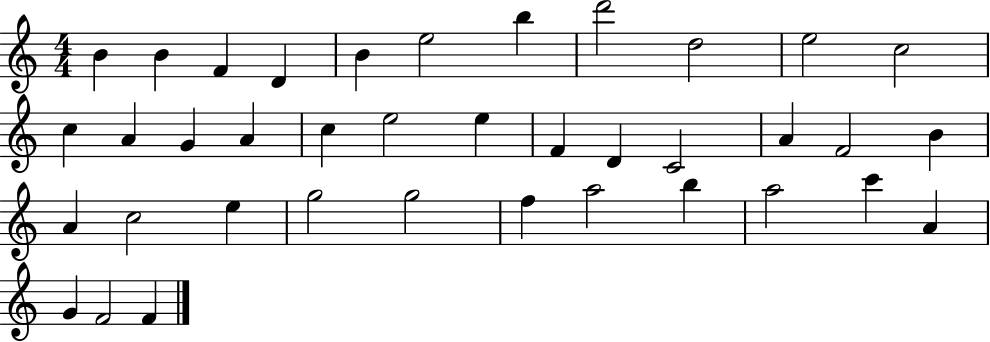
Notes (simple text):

B4/q B4/q F4/q D4/q B4/q E5/h B5/q D6/h D5/h E5/h C5/h C5/q A4/q G4/q A4/q C5/q E5/h E5/q F4/q D4/q C4/h A4/q F4/h B4/q A4/q C5/h E5/q G5/h G5/h F5/q A5/h B5/q A5/h C6/q A4/q G4/q F4/h F4/q